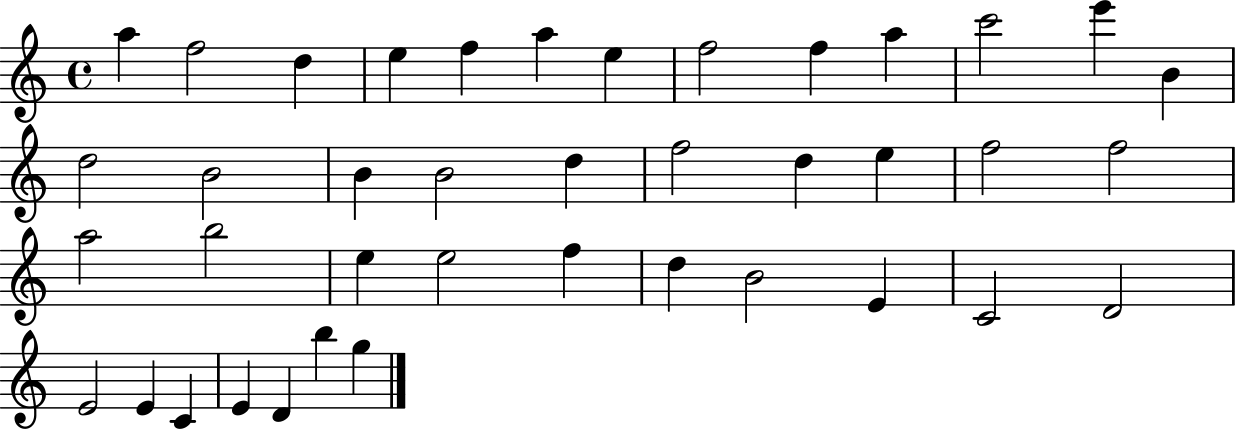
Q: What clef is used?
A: treble